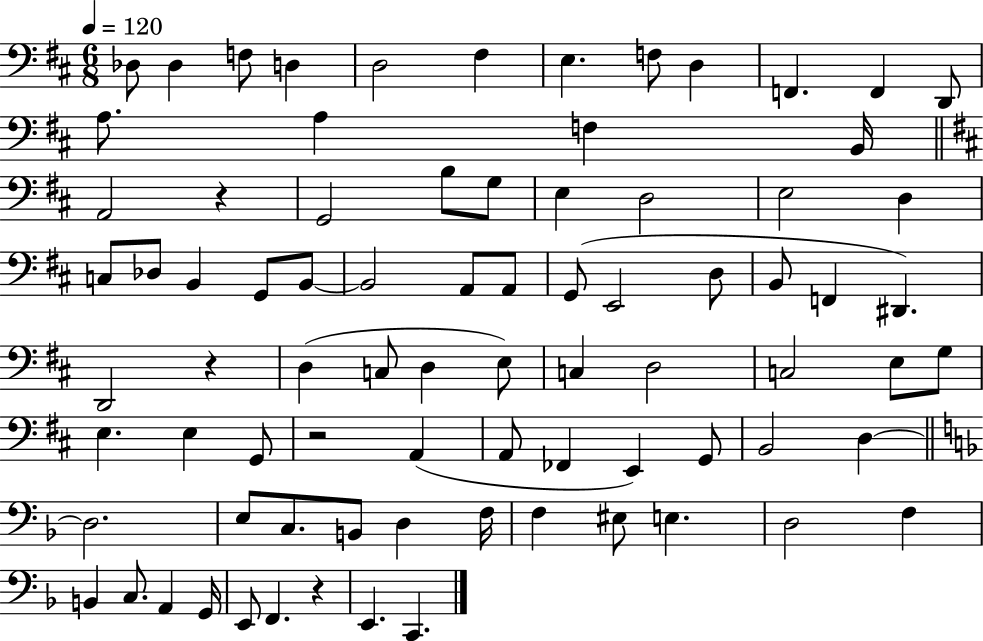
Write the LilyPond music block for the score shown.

{
  \clef bass
  \numericTimeSignature
  \time 6/8
  \key d \major
  \tempo 4 = 120
  des8 des4 f8 d4 | d2 fis4 | e4. f8 d4 | f,4. f,4 d,8 | \break a8. a4 f4 b,16 | \bar "||" \break \key b \minor a,2 r4 | g,2 b8 g8 | e4 d2 | e2 d4 | \break c8 des8 b,4 g,8 b,8~ | b,2 a,8 a,8 | g,8( e,2 d8 | b,8 f,4 dis,4.) | \break d,2 r4 | d4( c8 d4 e8) | c4 d2 | c2 e8 g8 | \break e4. e4 g,8 | r2 a,4( | a,8 fes,4 e,4) g,8 | b,2 d4~ | \break \bar "||" \break \key d \minor d2. | e8 c8. b,8 d4 f16 | f4 eis8 e4. | d2 f4 | \break b,4 c8. a,4 g,16 | e,8 f,4. r4 | e,4. c,4. | \bar "|."
}